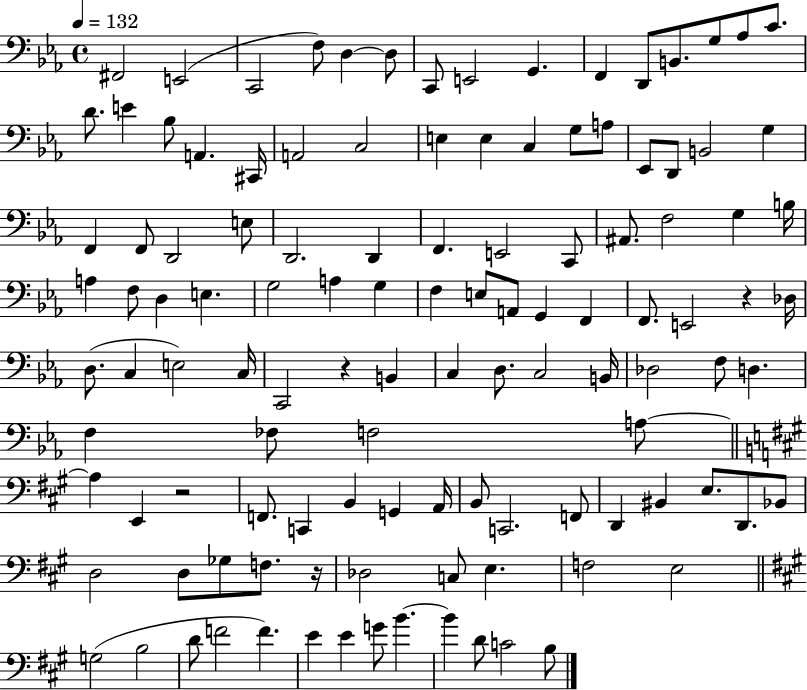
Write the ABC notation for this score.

X:1
T:
M:C
L:1/8
Q:1/4=132
K:Eb clef=bass
^F,,4 (=E,,4 | C,,4 F,) D,2- D, | C,, =E,,4 G,,3 | F,,2 D,, =B,,3/2 G, A, C3/2 |
D3/2 =E2 B, =A,,3 ^C,,/2 | =A,,4 C,4 | =E,2 =E,2 C,2 G, =A, | E,, D,, =B,,4 G,2 |
F,,2 F,, D,,4 =E, | D,,6 D,,2 | F,,3 =E,,4 C,, | ^A,,3/2 F,4 G,2 =B,/2 |
=A,2 F, D,2 =E,3 | G,4 =A,2 G,2 | F,2 =E, =A,, G,,2 F,,2 | F,,3/2 =E,,4 z2 _D,/2 |
(D,3/2 C,2 =E,4) C,/2 | C,,4 z2 =B,,2 | C,2 D,3/2 C,4 =B,,/2 | _D,4 F, =D,3 |
F,2 _F, =F,4 =A,- ||
K:A clef=bass
A,2 E,,2 z4 | =F,,3/2 =C,,2 B,,2 =G,,2 A,,/2 | B,, =C,,6 =F,, | D,,2 ^B,,2 E,3/2 D,,3/2 _B,, |
D,4 D, _G, =F,3/2 z/2 | _D,4 =C, E,3 | =F,4 E,4 ||
K:A clef=bass
(=G,4 B,4 | D =F4 =F3) | E2 E2 =G B3- | B2 D =C4 B, |]